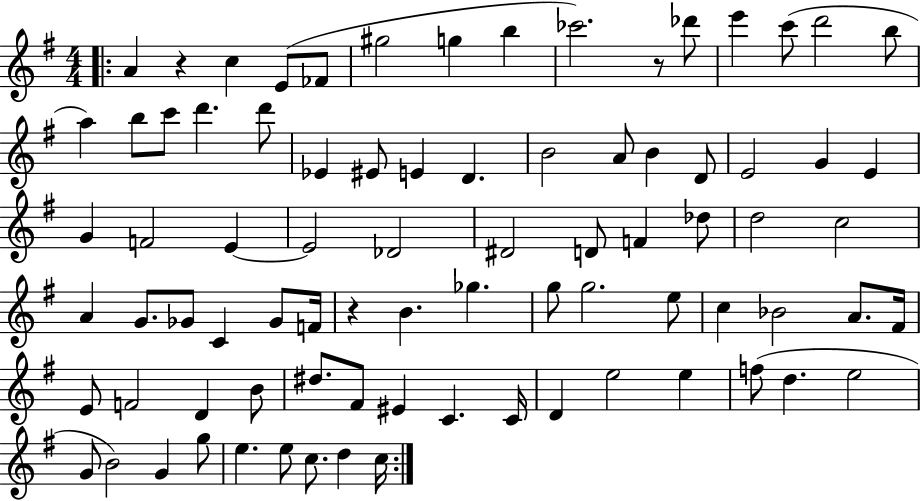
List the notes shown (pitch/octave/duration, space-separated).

A4/q R/q C5/q E4/e Fb4/e G#5/h G5/q B5/q Cb6/h. R/e Db6/e E6/q C6/e D6/h B5/e A5/q B5/e C6/e D6/q. D6/e Eb4/q E#4/e E4/q D4/q. B4/h A4/e B4/q D4/e E4/h G4/q E4/q G4/q F4/h E4/q E4/h Db4/h D#4/h D4/e F4/q Db5/e D5/h C5/h A4/q G4/e. Gb4/e C4/q Gb4/e F4/s R/q B4/q. Gb5/q. G5/e G5/h. E5/e C5/q Bb4/h A4/e. F#4/s E4/e F4/h D4/q B4/e D#5/e. F#4/e E#4/q C4/q. C4/s D4/q E5/h E5/q F5/e D5/q. E5/h G4/e B4/h G4/q G5/e E5/q. E5/e C5/e. D5/q C5/s